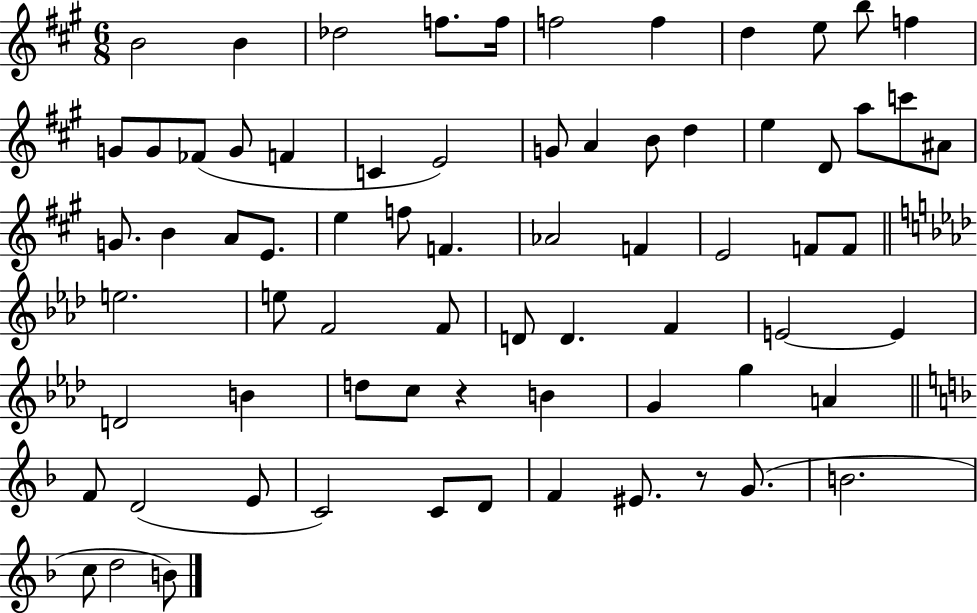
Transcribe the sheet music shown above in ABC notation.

X:1
T:
M:6/8
L:1/8
K:A
B4 B2 | _d4 =f3/2 =f/2 | =f4 =f2 | d2 e b =f2 |
=G =G (_F =G =F2 | =C2 E4) | =G A2 B d2 | e2 D a =c' ^A |
=G3/2 B2 A E3/2 | e2 =f =F3 | _A4 =F2 | E4 =F =F ||
K:Fm
=e6 | =e F4 F | =D =D3 F2 | =E4- =E2 |
=D4 =B2 | =d c z2 =B2 | G2 g2 =A2 ||
K:Dm
F (D4 E | C4) C D | F2 ^E3/2 z (G3/2 | =B6 |
c d4 =B) |]